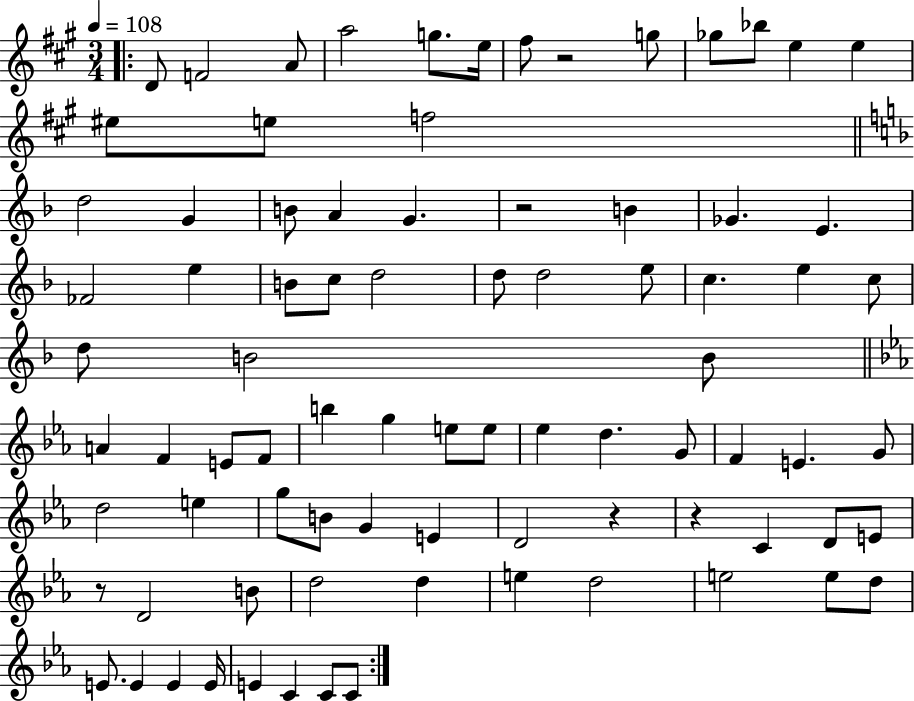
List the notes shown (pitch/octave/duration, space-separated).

D4/e F4/h A4/e A5/h G5/e. E5/s F#5/e R/h G5/e Gb5/e Bb5/e E5/q E5/q E#5/e E5/e F5/h D5/h G4/q B4/e A4/q G4/q. R/h B4/q Gb4/q. E4/q. Fb4/h E5/q B4/e C5/e D5/h D5/e D5/h E5/e C5/q. E5/q C5/e D5/e B4/h B4/e A4/q F4/q E4/e F4/e B5/q G5/q E5/e E5/e Eb5/q D5/q. G4/e F4/q E4/q. G4/e D5/h E5/q G5/e B4/e G4/q E4/q D4/h R/q R/q C4/q D4/e E4/e R/e D4/h B4/e D5/h D5/q E5/q D5/h E5/h E5/e D5/e E4/e. E4/q E4/q E4/s E4/q C4/q C4/e C4/e